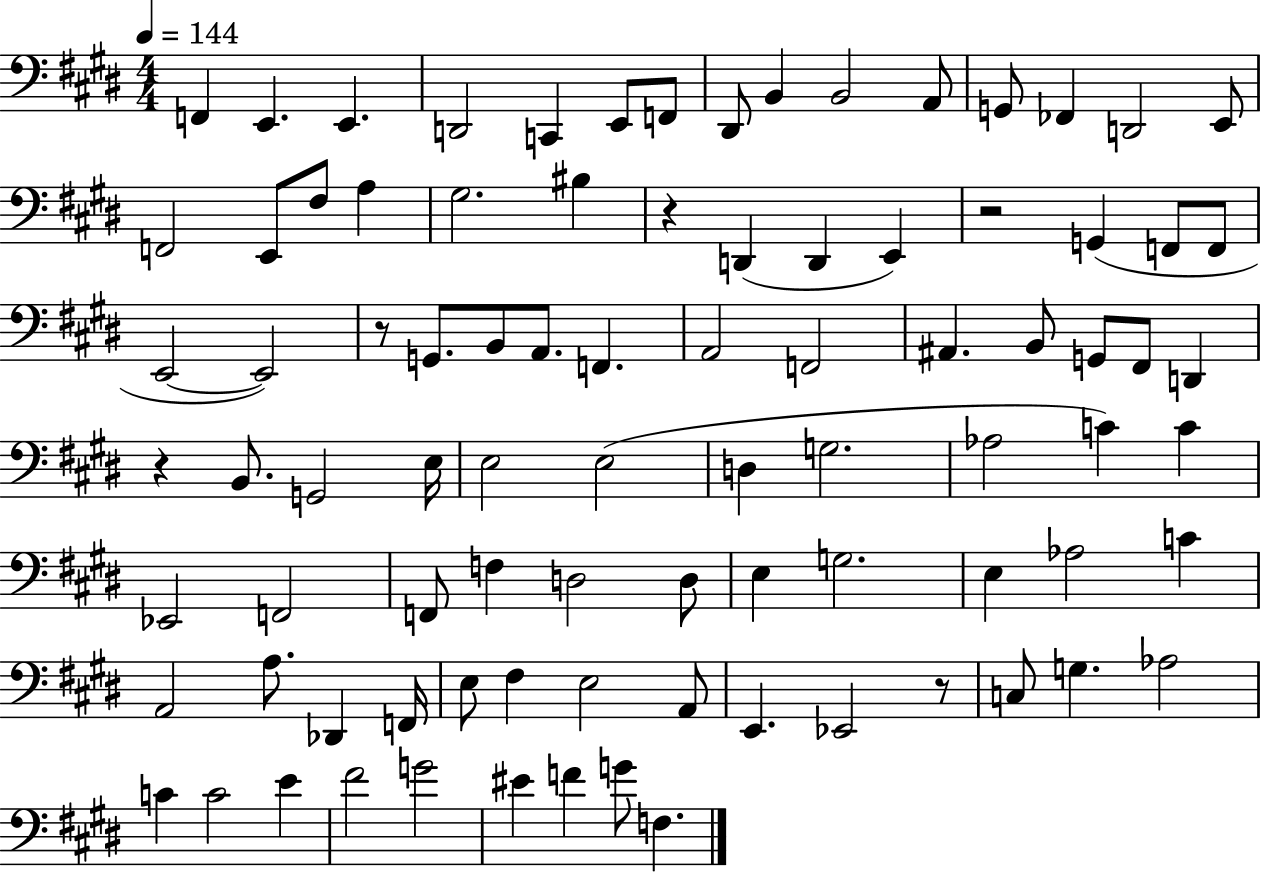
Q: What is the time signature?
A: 4/4